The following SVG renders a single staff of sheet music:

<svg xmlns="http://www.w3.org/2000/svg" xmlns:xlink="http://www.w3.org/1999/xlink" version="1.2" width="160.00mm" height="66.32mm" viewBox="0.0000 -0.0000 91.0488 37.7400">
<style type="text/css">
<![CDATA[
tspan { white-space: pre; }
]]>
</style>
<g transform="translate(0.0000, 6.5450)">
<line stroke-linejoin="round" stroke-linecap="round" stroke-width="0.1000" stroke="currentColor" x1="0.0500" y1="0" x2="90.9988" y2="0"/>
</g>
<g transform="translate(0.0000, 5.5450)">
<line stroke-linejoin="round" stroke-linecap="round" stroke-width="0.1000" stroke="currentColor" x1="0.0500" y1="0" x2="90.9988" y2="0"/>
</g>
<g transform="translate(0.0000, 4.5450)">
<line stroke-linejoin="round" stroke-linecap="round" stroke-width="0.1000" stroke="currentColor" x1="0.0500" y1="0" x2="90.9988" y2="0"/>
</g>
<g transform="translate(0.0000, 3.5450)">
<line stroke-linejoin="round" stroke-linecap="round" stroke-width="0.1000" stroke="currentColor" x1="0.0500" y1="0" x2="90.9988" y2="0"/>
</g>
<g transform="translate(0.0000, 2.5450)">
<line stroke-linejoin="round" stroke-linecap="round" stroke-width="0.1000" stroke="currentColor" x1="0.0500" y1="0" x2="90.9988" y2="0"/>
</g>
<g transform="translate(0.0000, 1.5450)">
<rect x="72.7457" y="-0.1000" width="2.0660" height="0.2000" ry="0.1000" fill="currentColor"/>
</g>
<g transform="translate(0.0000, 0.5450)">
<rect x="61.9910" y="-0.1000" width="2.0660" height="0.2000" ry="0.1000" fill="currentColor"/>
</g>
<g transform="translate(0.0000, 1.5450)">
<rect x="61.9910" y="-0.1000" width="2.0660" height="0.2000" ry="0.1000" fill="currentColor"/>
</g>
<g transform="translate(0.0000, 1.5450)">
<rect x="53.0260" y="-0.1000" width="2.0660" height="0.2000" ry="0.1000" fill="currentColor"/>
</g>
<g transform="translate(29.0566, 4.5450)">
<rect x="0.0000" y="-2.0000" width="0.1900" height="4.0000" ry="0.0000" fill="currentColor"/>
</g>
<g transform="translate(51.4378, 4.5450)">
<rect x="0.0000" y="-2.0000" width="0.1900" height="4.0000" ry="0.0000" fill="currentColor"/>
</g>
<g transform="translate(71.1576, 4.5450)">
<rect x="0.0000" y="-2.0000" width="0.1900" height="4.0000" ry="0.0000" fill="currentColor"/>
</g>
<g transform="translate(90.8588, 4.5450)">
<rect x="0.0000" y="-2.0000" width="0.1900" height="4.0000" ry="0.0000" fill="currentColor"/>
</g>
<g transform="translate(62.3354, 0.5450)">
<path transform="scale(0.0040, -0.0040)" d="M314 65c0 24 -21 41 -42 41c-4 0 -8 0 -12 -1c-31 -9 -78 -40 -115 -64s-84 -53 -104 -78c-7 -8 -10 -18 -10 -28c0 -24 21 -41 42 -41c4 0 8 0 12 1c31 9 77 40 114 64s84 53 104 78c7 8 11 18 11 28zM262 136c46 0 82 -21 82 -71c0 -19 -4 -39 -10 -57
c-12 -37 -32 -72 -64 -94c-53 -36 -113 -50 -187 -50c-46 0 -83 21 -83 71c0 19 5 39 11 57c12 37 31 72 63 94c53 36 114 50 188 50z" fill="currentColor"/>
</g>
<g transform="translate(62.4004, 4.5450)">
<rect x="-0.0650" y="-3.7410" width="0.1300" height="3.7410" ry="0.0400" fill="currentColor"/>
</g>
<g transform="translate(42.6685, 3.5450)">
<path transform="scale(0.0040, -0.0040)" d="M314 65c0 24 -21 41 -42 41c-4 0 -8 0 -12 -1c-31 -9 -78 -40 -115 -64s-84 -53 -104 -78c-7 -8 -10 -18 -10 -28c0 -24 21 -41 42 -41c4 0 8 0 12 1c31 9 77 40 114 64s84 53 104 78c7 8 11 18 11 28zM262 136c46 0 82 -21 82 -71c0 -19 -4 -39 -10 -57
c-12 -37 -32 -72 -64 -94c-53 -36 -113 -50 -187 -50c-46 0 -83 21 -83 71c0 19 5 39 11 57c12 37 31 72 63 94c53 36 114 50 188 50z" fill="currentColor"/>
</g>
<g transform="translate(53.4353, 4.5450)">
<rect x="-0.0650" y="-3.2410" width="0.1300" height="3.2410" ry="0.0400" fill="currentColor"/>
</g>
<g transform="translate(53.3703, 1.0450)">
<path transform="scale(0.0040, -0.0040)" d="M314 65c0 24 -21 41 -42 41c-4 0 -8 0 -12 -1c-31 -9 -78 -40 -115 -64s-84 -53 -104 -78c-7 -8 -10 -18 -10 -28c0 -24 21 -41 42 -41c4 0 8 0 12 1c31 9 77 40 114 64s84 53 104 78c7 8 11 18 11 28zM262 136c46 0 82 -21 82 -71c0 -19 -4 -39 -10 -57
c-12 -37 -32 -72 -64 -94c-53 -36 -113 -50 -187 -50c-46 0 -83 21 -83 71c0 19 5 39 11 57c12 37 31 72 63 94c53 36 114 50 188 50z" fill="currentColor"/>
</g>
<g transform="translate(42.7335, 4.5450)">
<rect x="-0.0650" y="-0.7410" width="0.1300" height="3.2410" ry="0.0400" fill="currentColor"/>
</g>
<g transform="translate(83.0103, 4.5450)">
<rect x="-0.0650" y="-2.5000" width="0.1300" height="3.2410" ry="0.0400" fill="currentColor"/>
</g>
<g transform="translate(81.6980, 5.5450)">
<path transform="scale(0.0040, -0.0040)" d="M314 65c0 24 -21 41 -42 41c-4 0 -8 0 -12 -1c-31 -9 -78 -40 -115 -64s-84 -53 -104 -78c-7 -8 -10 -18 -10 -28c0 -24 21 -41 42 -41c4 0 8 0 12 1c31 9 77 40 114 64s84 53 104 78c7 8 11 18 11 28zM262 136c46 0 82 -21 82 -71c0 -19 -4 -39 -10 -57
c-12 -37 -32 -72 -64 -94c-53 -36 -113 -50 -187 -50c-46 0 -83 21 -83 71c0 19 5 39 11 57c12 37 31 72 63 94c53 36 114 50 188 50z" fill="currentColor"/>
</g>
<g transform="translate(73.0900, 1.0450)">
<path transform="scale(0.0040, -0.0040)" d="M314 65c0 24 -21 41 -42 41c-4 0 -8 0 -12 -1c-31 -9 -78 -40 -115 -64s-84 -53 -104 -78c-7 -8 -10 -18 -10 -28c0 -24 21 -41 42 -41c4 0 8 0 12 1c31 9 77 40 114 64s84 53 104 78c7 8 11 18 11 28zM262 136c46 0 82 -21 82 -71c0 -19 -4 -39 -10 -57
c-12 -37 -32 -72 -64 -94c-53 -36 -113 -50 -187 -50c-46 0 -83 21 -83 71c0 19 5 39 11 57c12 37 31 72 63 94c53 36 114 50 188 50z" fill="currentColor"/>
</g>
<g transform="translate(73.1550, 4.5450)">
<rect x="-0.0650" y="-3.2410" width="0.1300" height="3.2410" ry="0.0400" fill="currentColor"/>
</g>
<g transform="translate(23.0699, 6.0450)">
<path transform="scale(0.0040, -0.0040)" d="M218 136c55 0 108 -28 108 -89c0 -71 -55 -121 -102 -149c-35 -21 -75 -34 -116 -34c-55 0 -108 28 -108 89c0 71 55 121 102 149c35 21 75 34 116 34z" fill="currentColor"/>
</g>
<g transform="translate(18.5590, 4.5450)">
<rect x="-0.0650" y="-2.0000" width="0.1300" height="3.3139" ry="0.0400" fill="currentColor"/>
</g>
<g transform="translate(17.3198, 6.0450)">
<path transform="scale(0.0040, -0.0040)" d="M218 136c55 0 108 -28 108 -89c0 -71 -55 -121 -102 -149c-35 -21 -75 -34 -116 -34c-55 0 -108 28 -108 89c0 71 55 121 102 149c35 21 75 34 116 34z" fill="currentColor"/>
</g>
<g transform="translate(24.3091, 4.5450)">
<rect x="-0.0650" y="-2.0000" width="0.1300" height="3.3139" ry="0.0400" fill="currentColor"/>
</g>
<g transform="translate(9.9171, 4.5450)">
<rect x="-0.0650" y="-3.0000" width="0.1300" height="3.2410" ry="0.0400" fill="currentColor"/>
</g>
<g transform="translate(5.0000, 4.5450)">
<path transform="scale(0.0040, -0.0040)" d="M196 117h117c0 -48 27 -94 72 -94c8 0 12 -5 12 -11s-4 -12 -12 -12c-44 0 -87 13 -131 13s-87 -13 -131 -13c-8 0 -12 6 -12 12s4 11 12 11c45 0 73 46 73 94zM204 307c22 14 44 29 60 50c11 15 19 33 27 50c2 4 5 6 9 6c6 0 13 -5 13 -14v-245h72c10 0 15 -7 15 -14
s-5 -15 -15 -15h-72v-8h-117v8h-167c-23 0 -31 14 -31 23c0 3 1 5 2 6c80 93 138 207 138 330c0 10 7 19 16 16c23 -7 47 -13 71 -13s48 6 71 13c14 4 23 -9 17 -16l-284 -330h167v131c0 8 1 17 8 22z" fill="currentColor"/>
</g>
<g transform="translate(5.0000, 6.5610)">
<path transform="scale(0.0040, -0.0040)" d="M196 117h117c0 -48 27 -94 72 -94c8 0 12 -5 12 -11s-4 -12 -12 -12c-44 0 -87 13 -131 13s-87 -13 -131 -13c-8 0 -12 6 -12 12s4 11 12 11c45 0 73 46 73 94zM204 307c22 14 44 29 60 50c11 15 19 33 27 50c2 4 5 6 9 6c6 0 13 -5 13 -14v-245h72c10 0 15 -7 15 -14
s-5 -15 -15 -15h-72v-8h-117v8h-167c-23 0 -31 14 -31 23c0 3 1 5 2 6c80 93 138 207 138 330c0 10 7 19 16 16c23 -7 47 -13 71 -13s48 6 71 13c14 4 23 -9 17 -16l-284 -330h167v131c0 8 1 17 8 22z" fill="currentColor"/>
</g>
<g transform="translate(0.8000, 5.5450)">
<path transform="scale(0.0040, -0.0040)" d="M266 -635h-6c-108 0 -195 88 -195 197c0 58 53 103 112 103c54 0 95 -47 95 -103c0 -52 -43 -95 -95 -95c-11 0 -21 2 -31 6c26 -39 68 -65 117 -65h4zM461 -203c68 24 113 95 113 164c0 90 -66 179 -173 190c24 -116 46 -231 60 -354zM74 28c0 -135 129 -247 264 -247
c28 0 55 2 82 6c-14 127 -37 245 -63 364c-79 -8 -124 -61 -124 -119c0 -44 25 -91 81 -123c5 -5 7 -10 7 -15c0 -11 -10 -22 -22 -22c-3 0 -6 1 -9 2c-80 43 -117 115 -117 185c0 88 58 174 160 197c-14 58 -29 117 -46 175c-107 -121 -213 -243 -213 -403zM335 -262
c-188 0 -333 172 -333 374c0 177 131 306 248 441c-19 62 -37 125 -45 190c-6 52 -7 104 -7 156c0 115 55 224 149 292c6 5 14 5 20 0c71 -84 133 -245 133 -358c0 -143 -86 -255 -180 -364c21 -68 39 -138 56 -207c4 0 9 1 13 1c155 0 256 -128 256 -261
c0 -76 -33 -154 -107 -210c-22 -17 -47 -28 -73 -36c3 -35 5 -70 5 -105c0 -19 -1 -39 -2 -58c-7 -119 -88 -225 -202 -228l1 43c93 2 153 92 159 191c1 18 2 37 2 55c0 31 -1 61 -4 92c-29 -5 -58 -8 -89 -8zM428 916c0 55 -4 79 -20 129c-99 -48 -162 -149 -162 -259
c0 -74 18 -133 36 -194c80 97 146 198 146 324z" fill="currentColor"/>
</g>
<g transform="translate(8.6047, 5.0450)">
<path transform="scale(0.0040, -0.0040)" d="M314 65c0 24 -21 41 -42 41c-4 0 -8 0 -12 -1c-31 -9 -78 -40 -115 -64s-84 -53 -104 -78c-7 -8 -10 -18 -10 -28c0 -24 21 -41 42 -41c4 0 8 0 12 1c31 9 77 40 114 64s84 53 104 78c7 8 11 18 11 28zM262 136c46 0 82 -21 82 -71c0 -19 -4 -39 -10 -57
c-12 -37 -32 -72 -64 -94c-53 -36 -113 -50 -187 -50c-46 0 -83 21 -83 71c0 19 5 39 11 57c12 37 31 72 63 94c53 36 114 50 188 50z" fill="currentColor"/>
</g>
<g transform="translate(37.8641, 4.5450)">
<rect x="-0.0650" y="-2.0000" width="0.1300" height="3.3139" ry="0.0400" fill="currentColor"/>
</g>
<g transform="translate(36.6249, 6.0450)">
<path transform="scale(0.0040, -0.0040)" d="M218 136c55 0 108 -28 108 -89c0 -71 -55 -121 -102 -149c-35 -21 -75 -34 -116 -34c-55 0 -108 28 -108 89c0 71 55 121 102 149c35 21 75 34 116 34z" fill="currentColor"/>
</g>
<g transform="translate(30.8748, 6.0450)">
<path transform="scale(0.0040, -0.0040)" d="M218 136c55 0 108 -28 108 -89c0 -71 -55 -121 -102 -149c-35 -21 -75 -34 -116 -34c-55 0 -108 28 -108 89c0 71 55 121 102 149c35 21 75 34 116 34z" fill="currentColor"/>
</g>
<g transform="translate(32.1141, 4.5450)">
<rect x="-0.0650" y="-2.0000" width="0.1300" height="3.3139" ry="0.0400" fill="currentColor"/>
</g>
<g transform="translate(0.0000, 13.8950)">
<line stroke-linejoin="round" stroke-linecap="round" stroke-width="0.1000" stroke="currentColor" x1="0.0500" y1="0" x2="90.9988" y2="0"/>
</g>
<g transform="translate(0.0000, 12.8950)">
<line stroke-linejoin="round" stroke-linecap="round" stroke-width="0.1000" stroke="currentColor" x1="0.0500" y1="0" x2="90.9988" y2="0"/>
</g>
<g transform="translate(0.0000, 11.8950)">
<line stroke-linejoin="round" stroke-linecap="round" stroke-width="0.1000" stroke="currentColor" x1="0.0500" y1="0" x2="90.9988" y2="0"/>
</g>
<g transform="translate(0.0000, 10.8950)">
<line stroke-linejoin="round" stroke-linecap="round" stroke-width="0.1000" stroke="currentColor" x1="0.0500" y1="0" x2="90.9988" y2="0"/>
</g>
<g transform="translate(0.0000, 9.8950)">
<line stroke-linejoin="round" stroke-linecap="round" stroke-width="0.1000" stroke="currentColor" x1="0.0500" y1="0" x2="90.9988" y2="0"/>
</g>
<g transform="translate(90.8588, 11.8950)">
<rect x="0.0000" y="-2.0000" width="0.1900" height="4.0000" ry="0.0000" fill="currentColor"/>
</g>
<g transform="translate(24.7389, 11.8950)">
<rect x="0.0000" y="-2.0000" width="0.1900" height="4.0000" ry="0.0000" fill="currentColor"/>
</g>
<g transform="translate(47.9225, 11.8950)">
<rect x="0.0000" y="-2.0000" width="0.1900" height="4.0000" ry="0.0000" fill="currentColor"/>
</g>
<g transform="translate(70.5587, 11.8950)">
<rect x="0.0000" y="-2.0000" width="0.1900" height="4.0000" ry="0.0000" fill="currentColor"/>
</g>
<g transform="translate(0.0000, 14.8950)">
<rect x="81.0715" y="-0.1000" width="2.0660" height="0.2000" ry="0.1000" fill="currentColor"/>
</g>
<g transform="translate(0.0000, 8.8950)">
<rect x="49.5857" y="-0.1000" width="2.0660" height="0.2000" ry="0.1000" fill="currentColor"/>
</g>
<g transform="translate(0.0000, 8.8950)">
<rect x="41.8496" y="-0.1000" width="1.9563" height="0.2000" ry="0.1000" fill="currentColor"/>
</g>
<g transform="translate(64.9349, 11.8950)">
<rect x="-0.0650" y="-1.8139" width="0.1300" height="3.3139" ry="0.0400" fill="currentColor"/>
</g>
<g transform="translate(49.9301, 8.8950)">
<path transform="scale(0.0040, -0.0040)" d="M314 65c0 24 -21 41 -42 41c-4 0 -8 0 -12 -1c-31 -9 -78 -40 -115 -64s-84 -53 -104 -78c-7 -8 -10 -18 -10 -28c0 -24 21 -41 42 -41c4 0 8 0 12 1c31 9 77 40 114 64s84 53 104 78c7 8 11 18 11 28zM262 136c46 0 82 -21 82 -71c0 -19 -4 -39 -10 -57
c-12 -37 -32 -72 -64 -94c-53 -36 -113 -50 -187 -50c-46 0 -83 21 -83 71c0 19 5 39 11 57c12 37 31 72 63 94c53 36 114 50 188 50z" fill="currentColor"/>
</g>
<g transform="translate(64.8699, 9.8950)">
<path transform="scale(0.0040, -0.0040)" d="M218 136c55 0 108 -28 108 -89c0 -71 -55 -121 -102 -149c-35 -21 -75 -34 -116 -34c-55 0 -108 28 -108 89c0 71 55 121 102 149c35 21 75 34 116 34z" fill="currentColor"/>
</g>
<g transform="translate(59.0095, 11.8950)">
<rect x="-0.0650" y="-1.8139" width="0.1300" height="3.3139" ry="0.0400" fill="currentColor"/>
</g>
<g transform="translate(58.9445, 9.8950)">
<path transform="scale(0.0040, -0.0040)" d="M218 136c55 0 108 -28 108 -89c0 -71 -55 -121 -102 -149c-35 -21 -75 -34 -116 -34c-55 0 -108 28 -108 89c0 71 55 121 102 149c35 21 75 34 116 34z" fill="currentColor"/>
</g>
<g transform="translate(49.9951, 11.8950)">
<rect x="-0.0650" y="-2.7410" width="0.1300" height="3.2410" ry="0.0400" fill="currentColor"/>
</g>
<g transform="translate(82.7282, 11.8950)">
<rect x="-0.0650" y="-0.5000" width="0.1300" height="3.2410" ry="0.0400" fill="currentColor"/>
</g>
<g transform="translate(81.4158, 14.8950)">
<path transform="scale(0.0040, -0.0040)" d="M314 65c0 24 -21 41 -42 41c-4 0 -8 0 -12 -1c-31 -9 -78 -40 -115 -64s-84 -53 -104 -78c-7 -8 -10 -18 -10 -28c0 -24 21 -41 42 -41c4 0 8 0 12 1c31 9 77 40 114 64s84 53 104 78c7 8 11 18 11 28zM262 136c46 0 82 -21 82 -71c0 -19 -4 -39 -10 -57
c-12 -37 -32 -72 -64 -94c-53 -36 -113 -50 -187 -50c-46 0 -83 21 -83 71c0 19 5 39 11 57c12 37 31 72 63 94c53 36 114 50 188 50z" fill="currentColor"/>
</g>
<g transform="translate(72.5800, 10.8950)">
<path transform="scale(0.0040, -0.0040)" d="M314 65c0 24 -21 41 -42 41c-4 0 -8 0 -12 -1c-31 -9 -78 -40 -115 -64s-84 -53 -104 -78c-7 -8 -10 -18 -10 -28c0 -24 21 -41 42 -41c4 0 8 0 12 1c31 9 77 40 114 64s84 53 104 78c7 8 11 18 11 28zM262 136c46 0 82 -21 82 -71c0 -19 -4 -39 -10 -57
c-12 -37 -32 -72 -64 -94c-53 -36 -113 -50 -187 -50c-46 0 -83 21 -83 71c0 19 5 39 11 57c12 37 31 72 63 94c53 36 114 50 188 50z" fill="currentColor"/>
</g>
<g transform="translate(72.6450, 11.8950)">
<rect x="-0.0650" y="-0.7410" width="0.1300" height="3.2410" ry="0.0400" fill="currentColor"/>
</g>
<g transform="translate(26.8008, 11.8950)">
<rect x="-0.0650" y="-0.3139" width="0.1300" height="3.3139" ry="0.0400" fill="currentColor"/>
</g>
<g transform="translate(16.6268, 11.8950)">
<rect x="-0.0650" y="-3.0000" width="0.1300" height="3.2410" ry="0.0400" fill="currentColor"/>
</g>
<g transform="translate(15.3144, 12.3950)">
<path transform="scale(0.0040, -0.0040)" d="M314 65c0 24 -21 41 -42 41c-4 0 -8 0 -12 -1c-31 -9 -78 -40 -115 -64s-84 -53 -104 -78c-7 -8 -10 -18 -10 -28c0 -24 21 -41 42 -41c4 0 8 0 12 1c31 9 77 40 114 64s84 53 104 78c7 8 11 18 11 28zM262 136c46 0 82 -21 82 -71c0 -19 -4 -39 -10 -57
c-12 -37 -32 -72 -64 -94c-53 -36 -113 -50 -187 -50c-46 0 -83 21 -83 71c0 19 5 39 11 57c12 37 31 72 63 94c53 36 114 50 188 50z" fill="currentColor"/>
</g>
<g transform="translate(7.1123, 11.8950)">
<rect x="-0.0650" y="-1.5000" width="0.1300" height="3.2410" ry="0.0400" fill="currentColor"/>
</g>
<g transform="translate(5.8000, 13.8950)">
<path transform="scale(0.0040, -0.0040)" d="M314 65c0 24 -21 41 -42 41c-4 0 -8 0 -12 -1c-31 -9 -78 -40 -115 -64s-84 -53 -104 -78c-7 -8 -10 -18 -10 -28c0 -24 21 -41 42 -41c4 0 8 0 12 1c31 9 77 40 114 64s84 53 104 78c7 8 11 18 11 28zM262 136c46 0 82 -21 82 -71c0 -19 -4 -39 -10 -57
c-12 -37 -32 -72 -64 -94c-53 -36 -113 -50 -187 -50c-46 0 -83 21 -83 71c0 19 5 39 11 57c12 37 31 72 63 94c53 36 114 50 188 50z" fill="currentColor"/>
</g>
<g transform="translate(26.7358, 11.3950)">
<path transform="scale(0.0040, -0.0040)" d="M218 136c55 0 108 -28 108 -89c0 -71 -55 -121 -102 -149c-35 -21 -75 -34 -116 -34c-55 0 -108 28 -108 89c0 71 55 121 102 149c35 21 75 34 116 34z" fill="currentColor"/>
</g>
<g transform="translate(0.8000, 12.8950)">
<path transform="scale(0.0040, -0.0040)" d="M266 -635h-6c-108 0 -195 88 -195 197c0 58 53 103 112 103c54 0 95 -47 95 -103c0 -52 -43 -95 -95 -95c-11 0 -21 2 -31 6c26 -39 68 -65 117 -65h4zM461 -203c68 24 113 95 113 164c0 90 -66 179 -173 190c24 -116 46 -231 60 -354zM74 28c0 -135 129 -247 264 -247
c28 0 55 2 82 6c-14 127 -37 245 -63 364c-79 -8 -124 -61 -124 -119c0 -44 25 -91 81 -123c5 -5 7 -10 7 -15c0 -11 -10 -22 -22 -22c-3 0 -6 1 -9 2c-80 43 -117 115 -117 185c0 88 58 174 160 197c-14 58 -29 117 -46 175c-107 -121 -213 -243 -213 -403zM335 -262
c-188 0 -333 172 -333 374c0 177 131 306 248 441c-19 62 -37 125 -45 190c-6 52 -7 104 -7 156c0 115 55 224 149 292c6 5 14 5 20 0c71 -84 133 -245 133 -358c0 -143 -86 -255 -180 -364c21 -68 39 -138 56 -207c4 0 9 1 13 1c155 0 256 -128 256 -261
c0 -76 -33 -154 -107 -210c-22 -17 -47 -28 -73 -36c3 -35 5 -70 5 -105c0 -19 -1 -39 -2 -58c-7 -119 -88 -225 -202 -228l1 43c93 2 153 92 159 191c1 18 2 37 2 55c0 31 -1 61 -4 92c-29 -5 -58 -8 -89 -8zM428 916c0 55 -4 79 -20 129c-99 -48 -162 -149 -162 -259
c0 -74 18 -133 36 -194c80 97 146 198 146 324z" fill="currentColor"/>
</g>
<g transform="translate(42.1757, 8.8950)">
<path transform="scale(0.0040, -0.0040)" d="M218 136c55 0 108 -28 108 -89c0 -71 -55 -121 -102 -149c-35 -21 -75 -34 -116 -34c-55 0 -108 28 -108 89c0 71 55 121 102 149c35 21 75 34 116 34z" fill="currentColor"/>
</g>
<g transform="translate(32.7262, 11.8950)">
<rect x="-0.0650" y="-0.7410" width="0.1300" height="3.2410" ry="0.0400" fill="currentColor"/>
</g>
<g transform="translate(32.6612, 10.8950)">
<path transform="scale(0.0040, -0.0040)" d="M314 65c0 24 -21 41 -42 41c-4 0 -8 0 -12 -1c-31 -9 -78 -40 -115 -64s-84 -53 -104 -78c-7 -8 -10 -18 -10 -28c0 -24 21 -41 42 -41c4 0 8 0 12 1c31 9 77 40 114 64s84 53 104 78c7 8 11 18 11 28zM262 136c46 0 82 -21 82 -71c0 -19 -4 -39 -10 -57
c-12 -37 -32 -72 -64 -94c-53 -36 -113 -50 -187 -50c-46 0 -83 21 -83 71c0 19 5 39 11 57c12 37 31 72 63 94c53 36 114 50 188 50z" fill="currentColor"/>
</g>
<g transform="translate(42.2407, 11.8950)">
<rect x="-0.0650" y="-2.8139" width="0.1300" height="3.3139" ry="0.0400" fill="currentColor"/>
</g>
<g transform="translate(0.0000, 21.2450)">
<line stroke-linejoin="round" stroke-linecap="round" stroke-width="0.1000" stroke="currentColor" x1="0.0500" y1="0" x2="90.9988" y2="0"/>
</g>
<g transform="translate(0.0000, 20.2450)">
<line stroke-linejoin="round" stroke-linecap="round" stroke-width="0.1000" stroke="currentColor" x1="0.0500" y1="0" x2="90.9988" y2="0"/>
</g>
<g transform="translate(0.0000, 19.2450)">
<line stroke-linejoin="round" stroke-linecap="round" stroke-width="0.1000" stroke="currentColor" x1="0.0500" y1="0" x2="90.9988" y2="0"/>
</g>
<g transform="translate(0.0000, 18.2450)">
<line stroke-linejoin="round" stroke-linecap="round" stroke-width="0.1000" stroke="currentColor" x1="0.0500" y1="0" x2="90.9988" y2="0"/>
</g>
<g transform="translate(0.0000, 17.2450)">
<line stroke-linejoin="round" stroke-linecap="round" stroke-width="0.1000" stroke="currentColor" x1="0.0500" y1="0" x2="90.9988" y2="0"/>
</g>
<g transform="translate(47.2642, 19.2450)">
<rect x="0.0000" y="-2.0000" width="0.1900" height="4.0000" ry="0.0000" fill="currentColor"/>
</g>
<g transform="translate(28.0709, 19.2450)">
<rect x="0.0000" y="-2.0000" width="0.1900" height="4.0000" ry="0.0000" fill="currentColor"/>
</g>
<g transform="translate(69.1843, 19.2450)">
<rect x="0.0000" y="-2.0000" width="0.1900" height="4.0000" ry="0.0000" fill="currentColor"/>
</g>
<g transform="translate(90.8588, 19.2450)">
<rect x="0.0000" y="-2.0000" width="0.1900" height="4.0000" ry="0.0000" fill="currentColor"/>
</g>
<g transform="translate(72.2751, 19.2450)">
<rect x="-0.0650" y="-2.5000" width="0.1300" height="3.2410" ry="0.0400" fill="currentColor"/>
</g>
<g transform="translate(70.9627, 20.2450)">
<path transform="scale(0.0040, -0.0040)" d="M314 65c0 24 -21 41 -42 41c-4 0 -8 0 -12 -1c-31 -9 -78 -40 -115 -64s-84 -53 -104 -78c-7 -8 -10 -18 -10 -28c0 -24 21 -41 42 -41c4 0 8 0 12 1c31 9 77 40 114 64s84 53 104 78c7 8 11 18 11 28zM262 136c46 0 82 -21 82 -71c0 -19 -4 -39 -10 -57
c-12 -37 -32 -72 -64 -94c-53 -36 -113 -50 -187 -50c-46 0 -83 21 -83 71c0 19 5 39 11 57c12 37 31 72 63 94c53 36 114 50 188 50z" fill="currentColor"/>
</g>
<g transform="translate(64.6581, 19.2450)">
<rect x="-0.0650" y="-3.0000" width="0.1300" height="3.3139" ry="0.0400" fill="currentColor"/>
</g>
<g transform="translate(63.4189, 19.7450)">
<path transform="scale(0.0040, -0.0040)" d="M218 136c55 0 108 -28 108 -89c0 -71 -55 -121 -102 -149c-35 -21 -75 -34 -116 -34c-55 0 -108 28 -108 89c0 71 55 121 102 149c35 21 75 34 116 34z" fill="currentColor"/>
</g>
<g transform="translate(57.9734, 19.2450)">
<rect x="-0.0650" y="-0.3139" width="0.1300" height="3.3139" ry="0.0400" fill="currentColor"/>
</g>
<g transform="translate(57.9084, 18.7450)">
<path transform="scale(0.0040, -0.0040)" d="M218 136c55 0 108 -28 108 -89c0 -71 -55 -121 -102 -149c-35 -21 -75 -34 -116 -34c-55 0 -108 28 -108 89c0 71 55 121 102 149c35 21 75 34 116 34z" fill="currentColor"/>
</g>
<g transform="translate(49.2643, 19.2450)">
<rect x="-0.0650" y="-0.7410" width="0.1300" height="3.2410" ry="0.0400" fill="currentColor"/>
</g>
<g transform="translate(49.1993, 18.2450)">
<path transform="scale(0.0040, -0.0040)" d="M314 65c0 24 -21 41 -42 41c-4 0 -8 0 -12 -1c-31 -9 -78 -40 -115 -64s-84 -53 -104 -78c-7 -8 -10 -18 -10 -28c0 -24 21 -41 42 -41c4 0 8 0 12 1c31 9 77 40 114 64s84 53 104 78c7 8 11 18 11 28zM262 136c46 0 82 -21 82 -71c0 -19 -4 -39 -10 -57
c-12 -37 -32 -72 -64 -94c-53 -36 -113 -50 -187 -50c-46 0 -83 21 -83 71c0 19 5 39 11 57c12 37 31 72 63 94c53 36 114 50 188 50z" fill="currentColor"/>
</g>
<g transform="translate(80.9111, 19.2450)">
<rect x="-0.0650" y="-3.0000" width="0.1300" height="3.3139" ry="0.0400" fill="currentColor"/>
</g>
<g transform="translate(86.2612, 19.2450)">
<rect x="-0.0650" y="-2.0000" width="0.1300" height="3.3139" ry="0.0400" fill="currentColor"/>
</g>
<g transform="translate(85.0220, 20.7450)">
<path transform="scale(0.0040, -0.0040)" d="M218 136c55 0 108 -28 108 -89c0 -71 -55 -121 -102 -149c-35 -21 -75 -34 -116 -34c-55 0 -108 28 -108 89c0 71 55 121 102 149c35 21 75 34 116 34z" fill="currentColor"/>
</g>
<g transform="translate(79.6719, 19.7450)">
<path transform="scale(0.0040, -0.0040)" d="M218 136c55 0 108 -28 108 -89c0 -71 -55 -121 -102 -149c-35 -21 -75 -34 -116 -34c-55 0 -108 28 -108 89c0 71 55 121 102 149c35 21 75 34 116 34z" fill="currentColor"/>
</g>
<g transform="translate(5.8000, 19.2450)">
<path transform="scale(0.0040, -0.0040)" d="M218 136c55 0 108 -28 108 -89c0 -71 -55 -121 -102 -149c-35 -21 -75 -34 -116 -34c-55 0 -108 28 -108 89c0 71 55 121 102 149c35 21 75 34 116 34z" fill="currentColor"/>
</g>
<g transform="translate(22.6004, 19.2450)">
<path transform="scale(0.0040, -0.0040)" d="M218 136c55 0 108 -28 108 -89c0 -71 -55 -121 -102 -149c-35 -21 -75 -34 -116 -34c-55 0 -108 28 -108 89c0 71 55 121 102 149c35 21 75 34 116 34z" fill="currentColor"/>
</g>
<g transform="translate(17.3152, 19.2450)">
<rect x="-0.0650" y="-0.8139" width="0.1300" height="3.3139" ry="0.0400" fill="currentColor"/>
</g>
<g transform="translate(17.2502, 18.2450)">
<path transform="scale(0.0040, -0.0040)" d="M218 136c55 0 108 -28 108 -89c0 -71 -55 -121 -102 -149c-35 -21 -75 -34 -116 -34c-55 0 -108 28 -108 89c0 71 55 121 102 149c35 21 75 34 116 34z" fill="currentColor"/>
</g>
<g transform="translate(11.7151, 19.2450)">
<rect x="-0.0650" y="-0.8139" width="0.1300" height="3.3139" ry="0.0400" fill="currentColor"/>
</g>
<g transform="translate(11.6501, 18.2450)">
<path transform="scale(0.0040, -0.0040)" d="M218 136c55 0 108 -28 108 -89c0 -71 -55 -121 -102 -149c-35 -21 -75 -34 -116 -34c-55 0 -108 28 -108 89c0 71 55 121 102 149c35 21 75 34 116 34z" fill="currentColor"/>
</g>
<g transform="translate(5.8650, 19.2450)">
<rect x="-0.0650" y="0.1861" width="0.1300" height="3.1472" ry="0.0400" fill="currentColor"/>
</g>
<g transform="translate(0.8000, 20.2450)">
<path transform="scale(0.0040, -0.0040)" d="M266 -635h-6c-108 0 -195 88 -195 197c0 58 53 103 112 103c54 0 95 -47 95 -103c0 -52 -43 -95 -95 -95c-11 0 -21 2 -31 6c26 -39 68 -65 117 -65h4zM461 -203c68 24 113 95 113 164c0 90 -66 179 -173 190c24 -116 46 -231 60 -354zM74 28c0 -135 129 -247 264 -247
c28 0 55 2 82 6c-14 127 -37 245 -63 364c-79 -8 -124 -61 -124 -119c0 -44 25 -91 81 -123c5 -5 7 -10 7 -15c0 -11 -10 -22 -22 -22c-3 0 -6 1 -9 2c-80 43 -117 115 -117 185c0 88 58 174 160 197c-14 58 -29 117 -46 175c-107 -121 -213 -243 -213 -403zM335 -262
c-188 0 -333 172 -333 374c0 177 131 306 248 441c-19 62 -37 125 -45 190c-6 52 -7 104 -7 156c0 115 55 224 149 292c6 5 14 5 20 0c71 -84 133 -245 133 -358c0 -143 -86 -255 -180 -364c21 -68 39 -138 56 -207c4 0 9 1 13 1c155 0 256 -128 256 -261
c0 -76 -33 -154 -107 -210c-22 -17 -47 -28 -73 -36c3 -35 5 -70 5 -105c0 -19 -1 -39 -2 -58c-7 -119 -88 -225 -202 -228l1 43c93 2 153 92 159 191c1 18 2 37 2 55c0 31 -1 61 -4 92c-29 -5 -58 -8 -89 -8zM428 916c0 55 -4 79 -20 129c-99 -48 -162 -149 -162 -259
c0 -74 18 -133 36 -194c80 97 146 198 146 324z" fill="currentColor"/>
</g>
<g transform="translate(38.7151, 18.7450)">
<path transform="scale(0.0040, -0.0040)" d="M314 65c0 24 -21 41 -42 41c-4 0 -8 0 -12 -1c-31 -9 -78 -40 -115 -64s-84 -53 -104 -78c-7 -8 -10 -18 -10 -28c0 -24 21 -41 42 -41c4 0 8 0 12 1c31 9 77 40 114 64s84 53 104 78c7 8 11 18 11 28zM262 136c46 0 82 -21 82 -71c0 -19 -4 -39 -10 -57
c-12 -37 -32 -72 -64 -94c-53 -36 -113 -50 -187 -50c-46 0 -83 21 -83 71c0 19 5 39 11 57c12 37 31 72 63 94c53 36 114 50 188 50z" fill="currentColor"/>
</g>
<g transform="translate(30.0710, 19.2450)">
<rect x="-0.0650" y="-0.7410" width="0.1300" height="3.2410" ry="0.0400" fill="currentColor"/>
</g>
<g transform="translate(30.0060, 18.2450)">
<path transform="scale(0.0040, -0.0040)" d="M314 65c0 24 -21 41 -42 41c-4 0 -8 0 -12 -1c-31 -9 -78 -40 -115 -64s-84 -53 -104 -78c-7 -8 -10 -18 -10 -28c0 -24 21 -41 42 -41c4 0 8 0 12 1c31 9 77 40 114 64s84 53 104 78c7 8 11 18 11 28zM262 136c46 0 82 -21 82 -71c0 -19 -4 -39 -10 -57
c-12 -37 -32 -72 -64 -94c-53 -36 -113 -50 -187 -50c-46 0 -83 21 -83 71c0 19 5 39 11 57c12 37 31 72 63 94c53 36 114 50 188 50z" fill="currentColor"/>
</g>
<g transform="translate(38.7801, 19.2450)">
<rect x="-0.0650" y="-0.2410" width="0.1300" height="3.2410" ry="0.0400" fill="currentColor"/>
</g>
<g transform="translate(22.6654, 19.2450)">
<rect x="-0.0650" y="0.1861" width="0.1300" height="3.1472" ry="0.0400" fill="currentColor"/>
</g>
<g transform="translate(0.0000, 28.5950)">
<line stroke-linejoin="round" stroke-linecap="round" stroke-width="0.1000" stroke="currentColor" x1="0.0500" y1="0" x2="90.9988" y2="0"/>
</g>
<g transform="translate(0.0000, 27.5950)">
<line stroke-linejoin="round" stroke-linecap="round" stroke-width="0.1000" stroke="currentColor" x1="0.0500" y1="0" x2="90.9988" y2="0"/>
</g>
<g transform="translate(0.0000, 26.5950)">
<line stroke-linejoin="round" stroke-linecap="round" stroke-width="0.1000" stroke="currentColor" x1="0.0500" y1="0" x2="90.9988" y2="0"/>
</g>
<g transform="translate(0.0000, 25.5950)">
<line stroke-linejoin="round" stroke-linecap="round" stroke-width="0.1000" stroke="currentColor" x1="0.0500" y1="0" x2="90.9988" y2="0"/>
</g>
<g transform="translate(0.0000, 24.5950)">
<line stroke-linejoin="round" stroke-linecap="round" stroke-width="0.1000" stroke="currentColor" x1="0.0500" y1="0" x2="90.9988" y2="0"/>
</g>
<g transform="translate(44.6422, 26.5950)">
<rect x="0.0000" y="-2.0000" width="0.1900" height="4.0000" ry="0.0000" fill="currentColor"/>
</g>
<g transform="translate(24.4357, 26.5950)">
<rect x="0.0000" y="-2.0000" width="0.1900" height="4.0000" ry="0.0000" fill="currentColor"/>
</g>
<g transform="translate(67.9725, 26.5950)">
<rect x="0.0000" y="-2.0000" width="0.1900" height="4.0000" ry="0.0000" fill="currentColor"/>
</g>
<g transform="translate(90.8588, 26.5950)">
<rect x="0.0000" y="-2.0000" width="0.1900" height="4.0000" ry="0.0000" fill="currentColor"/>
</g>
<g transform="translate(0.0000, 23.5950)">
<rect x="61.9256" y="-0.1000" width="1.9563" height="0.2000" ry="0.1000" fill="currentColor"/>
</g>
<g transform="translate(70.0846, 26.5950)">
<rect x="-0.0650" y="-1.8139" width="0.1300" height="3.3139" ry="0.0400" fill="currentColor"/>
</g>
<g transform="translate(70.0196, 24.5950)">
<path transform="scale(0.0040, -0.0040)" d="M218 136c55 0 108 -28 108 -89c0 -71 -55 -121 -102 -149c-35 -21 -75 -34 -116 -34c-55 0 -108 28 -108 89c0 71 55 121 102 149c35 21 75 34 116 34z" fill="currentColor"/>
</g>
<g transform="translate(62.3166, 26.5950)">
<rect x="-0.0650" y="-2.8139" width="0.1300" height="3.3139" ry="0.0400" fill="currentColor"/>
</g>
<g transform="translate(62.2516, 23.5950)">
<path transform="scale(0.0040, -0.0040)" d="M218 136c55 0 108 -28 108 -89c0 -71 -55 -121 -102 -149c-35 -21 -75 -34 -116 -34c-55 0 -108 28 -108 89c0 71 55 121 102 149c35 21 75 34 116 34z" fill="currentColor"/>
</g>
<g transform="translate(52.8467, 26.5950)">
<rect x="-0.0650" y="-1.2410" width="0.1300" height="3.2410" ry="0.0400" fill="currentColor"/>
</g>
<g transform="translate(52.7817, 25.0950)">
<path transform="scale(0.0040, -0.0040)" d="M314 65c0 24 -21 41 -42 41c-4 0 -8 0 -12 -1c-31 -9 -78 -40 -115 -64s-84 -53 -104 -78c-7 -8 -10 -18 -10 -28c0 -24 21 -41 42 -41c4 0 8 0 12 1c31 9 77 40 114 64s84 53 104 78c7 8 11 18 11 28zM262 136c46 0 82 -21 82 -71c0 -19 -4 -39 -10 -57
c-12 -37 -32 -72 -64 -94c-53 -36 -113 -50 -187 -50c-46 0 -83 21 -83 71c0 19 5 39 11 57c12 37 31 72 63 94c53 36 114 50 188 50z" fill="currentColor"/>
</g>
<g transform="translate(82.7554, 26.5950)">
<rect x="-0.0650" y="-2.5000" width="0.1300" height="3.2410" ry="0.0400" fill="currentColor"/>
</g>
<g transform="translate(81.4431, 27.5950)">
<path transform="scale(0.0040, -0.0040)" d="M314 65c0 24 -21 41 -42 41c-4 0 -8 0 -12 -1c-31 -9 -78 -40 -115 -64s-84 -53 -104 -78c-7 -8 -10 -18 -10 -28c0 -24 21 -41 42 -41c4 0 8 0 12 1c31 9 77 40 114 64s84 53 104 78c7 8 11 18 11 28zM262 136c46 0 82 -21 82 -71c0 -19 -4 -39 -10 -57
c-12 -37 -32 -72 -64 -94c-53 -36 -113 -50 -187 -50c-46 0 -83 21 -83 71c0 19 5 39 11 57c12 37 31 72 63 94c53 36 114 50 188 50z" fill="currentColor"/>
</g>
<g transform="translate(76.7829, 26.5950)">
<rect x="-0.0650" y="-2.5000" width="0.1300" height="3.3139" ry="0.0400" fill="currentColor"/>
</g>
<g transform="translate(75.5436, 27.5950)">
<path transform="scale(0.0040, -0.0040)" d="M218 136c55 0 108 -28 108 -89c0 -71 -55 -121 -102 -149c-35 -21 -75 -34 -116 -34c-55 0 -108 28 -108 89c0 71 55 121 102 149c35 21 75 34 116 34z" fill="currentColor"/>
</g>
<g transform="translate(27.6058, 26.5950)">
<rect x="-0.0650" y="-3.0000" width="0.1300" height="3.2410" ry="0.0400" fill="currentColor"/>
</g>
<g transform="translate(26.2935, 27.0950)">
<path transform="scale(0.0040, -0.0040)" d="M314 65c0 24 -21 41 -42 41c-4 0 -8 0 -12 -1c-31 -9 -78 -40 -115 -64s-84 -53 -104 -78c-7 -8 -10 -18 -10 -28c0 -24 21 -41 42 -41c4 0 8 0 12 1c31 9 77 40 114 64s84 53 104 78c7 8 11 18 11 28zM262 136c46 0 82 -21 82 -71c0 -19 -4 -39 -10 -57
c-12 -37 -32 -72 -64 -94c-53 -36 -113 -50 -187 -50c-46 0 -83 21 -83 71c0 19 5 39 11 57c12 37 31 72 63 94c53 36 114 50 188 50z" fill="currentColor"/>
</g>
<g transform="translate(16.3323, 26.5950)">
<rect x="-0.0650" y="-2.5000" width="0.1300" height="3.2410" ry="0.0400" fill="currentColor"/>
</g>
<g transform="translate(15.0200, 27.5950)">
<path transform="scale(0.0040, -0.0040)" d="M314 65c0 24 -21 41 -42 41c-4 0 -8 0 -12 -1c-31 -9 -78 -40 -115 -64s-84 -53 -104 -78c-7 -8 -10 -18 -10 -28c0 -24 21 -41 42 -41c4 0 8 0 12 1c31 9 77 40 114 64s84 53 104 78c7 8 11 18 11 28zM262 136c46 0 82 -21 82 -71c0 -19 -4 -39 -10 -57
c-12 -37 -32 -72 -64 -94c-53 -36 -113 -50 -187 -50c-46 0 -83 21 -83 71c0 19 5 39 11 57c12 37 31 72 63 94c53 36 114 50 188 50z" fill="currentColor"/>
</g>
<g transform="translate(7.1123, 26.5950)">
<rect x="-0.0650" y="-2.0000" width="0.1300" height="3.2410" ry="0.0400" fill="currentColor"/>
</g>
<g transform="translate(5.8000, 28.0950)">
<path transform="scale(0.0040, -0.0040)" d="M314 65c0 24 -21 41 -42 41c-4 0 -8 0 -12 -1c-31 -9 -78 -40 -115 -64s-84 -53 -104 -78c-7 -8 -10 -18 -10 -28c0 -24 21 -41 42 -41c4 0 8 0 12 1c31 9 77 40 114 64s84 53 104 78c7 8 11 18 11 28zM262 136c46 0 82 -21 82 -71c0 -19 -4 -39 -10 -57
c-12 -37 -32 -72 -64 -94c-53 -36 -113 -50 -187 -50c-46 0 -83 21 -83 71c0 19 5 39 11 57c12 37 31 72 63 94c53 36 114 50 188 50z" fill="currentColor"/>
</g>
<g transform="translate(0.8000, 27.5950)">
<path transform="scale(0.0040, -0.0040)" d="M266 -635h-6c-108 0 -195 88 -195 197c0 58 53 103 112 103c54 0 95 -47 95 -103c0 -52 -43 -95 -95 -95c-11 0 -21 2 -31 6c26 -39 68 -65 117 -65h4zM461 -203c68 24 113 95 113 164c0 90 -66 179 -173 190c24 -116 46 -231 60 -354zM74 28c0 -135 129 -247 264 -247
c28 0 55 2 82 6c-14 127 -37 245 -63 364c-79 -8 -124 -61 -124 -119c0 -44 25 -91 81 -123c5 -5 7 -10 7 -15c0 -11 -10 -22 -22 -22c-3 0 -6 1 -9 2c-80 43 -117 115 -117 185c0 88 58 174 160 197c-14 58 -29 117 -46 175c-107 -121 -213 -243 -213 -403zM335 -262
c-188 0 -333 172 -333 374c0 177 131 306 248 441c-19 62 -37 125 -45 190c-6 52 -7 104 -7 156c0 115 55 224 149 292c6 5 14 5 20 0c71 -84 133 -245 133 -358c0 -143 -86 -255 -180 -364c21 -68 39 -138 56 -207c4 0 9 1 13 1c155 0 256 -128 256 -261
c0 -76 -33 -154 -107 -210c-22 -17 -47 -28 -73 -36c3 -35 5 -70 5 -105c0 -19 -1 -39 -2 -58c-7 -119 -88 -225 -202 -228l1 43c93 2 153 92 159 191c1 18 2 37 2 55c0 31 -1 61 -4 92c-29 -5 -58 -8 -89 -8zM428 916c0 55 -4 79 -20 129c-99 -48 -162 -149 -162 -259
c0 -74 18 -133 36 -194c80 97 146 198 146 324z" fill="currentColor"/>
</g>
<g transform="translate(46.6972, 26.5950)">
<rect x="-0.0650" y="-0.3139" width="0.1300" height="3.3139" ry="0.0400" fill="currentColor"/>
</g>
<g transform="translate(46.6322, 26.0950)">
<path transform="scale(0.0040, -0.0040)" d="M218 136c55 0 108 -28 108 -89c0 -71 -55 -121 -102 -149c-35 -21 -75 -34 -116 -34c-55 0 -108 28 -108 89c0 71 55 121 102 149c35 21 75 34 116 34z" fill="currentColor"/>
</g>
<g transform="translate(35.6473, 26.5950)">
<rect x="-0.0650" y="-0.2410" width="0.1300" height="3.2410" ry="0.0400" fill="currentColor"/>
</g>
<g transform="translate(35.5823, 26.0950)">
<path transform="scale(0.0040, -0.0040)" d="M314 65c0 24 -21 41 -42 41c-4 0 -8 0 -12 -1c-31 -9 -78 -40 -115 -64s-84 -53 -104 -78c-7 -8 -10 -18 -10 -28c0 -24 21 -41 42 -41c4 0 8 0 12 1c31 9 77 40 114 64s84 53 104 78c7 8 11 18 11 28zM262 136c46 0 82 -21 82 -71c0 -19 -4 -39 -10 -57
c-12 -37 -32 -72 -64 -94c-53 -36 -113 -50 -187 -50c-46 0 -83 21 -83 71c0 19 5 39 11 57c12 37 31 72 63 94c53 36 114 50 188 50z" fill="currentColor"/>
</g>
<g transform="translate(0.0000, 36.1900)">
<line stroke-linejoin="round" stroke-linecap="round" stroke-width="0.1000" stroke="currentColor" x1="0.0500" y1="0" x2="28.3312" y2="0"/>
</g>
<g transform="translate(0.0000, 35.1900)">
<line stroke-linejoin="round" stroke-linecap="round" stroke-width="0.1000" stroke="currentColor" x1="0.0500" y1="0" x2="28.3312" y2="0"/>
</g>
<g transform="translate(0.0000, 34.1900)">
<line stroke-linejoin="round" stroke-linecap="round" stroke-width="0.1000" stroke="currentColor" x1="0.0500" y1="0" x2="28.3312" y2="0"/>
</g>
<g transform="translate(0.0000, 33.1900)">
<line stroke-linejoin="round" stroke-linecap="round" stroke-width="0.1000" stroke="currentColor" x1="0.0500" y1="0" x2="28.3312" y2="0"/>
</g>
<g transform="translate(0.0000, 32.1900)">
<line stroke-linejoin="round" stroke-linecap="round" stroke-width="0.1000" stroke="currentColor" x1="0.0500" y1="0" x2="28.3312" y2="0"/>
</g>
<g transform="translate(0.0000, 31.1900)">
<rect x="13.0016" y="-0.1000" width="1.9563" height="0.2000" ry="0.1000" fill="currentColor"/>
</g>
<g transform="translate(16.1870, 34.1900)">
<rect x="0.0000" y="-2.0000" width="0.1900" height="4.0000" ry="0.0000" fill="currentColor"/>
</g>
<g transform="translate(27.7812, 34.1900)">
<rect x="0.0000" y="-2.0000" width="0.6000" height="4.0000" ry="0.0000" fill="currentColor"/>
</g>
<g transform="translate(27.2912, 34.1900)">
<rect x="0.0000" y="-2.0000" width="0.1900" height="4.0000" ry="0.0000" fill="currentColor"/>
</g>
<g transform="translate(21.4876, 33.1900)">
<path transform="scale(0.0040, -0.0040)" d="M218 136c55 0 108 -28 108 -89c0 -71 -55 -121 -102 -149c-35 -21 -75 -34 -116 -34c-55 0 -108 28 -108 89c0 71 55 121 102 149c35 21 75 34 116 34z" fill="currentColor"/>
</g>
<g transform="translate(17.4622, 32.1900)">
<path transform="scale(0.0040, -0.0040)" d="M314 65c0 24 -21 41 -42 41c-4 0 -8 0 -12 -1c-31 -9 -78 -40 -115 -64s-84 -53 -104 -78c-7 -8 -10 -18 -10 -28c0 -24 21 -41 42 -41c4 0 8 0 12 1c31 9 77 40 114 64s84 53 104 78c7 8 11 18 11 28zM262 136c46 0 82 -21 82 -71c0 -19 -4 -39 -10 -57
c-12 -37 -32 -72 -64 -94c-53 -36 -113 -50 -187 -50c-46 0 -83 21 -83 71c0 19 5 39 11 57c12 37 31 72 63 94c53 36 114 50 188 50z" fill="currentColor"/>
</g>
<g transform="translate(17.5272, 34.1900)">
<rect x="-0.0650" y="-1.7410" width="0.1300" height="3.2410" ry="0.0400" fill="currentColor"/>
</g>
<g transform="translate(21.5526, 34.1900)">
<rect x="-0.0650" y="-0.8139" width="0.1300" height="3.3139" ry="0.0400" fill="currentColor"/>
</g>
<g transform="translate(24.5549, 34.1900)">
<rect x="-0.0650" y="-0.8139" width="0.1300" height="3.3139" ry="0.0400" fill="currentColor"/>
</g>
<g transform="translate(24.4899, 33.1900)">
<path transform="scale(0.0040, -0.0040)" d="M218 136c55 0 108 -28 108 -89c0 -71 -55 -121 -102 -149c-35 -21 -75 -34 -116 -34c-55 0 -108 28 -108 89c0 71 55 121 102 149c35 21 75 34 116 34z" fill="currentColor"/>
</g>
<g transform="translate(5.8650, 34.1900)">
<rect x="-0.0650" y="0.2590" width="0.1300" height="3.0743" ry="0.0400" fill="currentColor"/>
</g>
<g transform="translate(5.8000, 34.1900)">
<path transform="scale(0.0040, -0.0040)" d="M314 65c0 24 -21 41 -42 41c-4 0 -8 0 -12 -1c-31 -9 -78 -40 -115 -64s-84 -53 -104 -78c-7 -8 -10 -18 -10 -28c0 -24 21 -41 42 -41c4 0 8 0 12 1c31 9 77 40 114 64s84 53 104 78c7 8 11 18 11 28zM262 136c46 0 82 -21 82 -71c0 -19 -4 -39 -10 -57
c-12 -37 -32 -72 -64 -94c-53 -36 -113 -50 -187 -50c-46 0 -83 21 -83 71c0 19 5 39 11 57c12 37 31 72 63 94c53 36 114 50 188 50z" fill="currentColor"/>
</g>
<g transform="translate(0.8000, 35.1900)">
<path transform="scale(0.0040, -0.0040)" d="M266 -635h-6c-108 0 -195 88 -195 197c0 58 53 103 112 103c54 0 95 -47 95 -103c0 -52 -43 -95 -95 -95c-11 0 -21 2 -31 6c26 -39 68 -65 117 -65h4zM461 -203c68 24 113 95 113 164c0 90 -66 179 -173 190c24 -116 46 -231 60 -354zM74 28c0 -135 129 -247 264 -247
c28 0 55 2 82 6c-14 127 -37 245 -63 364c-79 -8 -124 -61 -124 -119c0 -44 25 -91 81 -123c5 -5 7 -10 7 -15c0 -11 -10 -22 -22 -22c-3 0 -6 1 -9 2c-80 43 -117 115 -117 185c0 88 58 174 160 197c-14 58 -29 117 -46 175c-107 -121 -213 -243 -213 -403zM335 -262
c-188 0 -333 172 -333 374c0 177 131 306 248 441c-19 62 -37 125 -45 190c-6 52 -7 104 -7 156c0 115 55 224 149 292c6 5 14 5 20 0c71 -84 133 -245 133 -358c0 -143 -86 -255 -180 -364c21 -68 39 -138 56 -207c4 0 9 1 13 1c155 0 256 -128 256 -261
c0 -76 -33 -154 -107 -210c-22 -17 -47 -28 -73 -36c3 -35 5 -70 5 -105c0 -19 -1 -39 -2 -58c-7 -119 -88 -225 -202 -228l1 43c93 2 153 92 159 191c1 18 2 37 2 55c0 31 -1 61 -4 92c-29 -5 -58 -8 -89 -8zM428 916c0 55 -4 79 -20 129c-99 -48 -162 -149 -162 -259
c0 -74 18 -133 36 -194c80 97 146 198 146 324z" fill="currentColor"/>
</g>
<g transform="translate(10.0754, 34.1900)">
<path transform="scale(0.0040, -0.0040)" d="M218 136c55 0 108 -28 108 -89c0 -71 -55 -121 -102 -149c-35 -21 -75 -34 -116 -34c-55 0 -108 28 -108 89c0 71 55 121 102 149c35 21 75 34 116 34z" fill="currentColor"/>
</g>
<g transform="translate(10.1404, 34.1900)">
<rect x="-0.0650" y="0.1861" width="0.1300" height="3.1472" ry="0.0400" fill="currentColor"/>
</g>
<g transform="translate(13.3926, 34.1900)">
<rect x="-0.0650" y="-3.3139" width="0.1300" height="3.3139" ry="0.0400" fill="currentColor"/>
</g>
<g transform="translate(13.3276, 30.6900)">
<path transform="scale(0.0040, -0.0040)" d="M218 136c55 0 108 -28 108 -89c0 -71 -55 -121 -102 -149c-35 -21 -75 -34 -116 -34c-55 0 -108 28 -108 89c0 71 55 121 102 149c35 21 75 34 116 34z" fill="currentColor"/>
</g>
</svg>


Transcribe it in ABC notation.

X:1
T:
M:4/4
L:1/8
K:C
A4 F2 F2 | F2 F2 d4 | b4 c'4 | b4 G4 |
E4 A4 | c2 d4 a2 | a4 f2 f2 | d4 C4 |
B2 d2 d2 B2 | d4 c4 | d4 c2 A2 | G4 A2 F2 |
F4 G4 | A4 c4 | c2 e4 a2 | f2 G2 G4 |
B4 B2 b2 | f4 d2 d2 |]